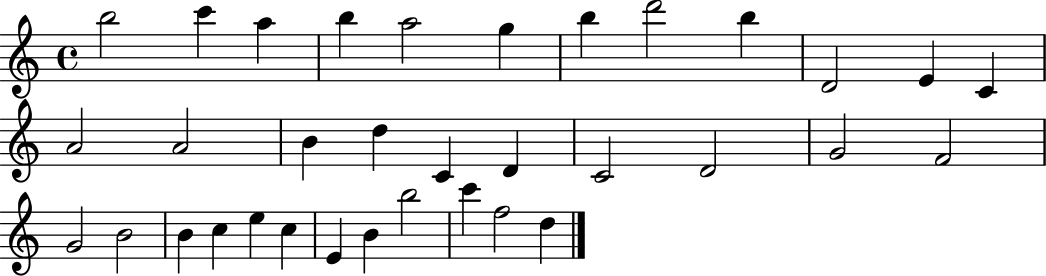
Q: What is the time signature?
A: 4/4